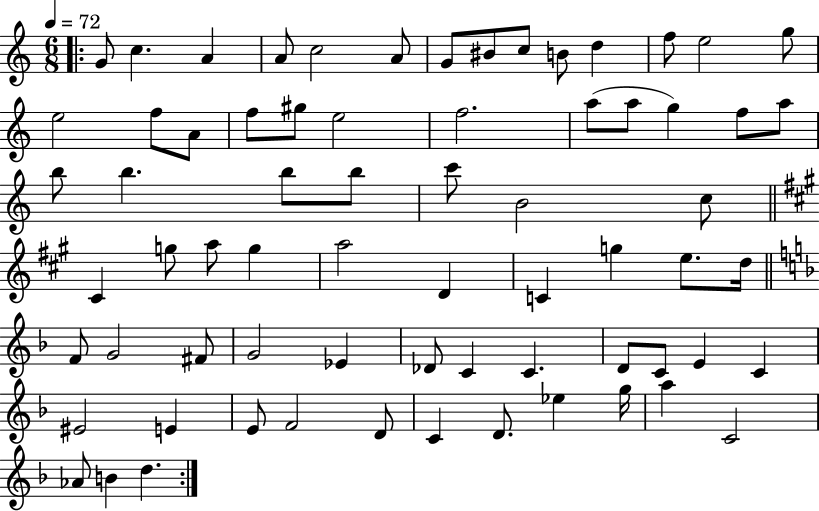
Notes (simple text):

G4/e C5/q. A4/q A4/e C5/h A4/e G4/e B#4/e C5/e B4/e D5/q F5/e E5/h G5/e E5/h F5/e A4/e F5/e G#5/e E5/h F5/h. A5/e A5/e G5/q F5/e A5/e B5/e B5/q. B5/e B5/e C6/e B4/h C5/e C#4/q G5/e A5/e G5/q A5/h D4/q C4/q G5/q E5/e. D5/s F4/e G4/h F#4/e G4/h Eb4/q Db4/e C4/q C4/q. D4/e C4/e E4/q C4/q E#4/h E4/q E4/e F4/h D4/e C4/q D4/e. Eb5/q G5/s A5/q C4/h Ab4/e B4/q D5/q.